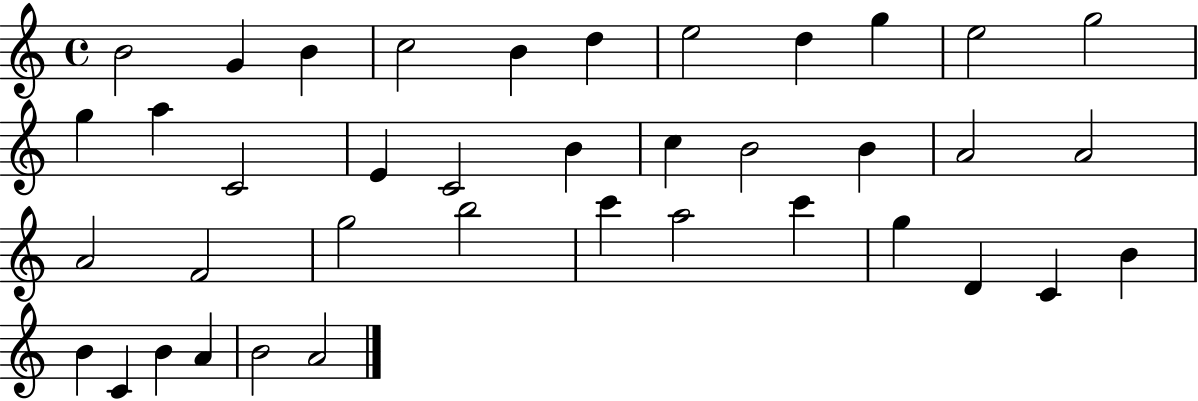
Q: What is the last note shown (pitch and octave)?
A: A4